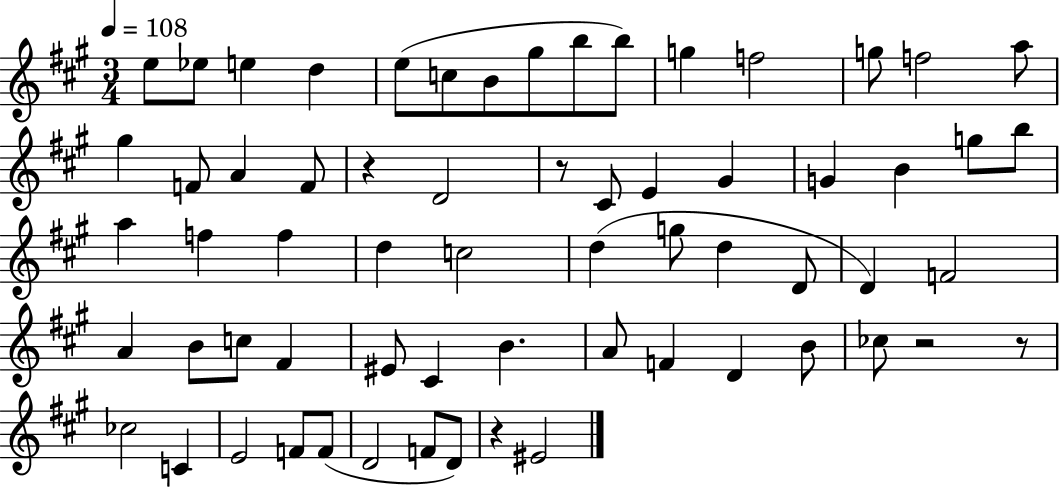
X:1
T:
M:3/4
L:1/8
Q:1/4=108
K:A
e _e =e2 d2 | (e =c B g b b) | =g2 =f4 | =g =f4 a |
g2 =F A2 =F | z2 D4 | z C E2 G2 | =G2 B2 =g b |
a2 =f2 =f2 | d2 =c4 | (d2 =g d2 D | D2) =F4 |
A2 B =c F2 | ^E C2 B3 | A =F2 D2 B | _c z4 z |
_c4 =C2 | E4 =F (=F | D4 =F D) | z2 ^E4 |]